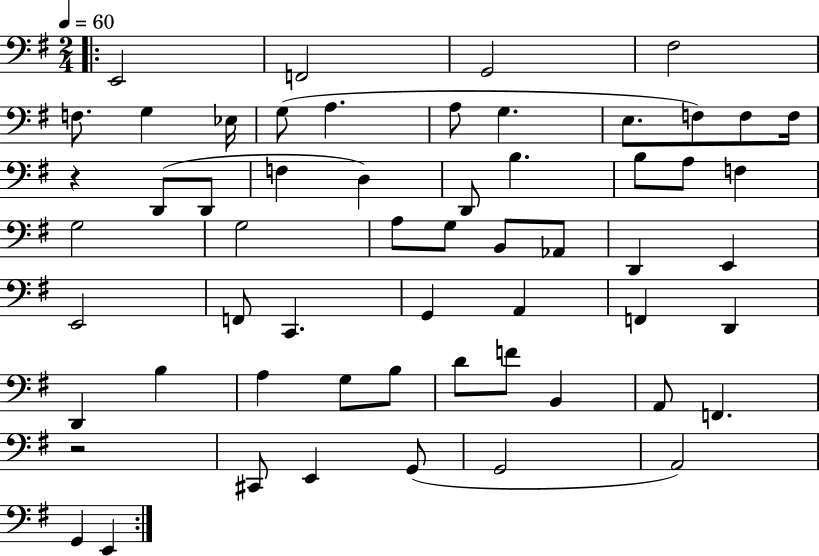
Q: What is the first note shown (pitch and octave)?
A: E2